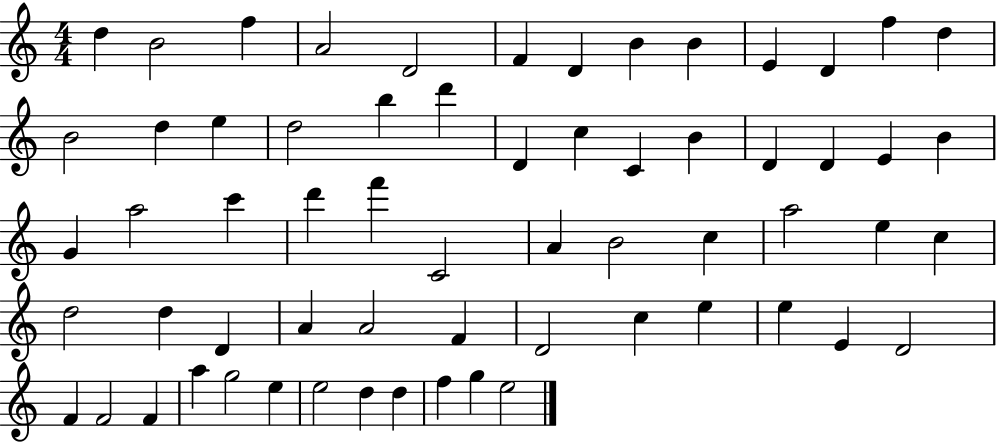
{
  \clef treble
  \numericTimeSignature
  \time 4/4
  \key c \major
  d''4 b'2 f''4 | a'2 d'2 | f'4 d'4 b'4 b'4 | e'4 d'4 f''4 d''4 | \break b'2 d''4 e''4 | d''2 b''4 d'''4 | d'4 c''4 c'4 b'4 | d'4 d'4 e'4 b'4 | \break g'4 a''2 c'''4 | d'''4 f'''4 c'2 | a'4 b'2 c''4 | a''2 e''4 c''4 | \break d''2 d''4 d'4 | a'4 a'2 f'4 | d'2 c''4 e''4 | e''4 e'4 d'2 | \break f'4 f'2 f'4 | a''4 g''2 e''4 | e''2 d''4 d''4 | f''4 g''4 e''2 | \break \bar "|."
}